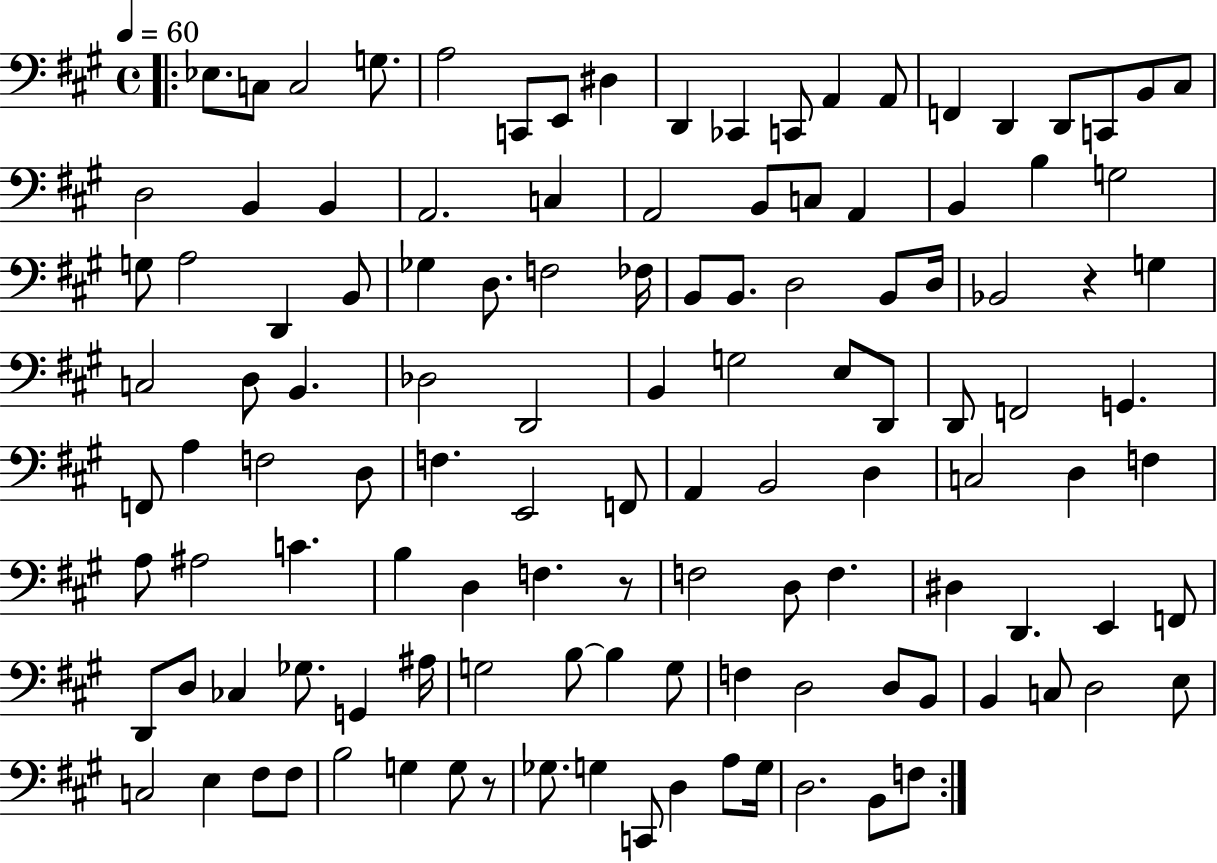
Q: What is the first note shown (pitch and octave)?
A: Eb3